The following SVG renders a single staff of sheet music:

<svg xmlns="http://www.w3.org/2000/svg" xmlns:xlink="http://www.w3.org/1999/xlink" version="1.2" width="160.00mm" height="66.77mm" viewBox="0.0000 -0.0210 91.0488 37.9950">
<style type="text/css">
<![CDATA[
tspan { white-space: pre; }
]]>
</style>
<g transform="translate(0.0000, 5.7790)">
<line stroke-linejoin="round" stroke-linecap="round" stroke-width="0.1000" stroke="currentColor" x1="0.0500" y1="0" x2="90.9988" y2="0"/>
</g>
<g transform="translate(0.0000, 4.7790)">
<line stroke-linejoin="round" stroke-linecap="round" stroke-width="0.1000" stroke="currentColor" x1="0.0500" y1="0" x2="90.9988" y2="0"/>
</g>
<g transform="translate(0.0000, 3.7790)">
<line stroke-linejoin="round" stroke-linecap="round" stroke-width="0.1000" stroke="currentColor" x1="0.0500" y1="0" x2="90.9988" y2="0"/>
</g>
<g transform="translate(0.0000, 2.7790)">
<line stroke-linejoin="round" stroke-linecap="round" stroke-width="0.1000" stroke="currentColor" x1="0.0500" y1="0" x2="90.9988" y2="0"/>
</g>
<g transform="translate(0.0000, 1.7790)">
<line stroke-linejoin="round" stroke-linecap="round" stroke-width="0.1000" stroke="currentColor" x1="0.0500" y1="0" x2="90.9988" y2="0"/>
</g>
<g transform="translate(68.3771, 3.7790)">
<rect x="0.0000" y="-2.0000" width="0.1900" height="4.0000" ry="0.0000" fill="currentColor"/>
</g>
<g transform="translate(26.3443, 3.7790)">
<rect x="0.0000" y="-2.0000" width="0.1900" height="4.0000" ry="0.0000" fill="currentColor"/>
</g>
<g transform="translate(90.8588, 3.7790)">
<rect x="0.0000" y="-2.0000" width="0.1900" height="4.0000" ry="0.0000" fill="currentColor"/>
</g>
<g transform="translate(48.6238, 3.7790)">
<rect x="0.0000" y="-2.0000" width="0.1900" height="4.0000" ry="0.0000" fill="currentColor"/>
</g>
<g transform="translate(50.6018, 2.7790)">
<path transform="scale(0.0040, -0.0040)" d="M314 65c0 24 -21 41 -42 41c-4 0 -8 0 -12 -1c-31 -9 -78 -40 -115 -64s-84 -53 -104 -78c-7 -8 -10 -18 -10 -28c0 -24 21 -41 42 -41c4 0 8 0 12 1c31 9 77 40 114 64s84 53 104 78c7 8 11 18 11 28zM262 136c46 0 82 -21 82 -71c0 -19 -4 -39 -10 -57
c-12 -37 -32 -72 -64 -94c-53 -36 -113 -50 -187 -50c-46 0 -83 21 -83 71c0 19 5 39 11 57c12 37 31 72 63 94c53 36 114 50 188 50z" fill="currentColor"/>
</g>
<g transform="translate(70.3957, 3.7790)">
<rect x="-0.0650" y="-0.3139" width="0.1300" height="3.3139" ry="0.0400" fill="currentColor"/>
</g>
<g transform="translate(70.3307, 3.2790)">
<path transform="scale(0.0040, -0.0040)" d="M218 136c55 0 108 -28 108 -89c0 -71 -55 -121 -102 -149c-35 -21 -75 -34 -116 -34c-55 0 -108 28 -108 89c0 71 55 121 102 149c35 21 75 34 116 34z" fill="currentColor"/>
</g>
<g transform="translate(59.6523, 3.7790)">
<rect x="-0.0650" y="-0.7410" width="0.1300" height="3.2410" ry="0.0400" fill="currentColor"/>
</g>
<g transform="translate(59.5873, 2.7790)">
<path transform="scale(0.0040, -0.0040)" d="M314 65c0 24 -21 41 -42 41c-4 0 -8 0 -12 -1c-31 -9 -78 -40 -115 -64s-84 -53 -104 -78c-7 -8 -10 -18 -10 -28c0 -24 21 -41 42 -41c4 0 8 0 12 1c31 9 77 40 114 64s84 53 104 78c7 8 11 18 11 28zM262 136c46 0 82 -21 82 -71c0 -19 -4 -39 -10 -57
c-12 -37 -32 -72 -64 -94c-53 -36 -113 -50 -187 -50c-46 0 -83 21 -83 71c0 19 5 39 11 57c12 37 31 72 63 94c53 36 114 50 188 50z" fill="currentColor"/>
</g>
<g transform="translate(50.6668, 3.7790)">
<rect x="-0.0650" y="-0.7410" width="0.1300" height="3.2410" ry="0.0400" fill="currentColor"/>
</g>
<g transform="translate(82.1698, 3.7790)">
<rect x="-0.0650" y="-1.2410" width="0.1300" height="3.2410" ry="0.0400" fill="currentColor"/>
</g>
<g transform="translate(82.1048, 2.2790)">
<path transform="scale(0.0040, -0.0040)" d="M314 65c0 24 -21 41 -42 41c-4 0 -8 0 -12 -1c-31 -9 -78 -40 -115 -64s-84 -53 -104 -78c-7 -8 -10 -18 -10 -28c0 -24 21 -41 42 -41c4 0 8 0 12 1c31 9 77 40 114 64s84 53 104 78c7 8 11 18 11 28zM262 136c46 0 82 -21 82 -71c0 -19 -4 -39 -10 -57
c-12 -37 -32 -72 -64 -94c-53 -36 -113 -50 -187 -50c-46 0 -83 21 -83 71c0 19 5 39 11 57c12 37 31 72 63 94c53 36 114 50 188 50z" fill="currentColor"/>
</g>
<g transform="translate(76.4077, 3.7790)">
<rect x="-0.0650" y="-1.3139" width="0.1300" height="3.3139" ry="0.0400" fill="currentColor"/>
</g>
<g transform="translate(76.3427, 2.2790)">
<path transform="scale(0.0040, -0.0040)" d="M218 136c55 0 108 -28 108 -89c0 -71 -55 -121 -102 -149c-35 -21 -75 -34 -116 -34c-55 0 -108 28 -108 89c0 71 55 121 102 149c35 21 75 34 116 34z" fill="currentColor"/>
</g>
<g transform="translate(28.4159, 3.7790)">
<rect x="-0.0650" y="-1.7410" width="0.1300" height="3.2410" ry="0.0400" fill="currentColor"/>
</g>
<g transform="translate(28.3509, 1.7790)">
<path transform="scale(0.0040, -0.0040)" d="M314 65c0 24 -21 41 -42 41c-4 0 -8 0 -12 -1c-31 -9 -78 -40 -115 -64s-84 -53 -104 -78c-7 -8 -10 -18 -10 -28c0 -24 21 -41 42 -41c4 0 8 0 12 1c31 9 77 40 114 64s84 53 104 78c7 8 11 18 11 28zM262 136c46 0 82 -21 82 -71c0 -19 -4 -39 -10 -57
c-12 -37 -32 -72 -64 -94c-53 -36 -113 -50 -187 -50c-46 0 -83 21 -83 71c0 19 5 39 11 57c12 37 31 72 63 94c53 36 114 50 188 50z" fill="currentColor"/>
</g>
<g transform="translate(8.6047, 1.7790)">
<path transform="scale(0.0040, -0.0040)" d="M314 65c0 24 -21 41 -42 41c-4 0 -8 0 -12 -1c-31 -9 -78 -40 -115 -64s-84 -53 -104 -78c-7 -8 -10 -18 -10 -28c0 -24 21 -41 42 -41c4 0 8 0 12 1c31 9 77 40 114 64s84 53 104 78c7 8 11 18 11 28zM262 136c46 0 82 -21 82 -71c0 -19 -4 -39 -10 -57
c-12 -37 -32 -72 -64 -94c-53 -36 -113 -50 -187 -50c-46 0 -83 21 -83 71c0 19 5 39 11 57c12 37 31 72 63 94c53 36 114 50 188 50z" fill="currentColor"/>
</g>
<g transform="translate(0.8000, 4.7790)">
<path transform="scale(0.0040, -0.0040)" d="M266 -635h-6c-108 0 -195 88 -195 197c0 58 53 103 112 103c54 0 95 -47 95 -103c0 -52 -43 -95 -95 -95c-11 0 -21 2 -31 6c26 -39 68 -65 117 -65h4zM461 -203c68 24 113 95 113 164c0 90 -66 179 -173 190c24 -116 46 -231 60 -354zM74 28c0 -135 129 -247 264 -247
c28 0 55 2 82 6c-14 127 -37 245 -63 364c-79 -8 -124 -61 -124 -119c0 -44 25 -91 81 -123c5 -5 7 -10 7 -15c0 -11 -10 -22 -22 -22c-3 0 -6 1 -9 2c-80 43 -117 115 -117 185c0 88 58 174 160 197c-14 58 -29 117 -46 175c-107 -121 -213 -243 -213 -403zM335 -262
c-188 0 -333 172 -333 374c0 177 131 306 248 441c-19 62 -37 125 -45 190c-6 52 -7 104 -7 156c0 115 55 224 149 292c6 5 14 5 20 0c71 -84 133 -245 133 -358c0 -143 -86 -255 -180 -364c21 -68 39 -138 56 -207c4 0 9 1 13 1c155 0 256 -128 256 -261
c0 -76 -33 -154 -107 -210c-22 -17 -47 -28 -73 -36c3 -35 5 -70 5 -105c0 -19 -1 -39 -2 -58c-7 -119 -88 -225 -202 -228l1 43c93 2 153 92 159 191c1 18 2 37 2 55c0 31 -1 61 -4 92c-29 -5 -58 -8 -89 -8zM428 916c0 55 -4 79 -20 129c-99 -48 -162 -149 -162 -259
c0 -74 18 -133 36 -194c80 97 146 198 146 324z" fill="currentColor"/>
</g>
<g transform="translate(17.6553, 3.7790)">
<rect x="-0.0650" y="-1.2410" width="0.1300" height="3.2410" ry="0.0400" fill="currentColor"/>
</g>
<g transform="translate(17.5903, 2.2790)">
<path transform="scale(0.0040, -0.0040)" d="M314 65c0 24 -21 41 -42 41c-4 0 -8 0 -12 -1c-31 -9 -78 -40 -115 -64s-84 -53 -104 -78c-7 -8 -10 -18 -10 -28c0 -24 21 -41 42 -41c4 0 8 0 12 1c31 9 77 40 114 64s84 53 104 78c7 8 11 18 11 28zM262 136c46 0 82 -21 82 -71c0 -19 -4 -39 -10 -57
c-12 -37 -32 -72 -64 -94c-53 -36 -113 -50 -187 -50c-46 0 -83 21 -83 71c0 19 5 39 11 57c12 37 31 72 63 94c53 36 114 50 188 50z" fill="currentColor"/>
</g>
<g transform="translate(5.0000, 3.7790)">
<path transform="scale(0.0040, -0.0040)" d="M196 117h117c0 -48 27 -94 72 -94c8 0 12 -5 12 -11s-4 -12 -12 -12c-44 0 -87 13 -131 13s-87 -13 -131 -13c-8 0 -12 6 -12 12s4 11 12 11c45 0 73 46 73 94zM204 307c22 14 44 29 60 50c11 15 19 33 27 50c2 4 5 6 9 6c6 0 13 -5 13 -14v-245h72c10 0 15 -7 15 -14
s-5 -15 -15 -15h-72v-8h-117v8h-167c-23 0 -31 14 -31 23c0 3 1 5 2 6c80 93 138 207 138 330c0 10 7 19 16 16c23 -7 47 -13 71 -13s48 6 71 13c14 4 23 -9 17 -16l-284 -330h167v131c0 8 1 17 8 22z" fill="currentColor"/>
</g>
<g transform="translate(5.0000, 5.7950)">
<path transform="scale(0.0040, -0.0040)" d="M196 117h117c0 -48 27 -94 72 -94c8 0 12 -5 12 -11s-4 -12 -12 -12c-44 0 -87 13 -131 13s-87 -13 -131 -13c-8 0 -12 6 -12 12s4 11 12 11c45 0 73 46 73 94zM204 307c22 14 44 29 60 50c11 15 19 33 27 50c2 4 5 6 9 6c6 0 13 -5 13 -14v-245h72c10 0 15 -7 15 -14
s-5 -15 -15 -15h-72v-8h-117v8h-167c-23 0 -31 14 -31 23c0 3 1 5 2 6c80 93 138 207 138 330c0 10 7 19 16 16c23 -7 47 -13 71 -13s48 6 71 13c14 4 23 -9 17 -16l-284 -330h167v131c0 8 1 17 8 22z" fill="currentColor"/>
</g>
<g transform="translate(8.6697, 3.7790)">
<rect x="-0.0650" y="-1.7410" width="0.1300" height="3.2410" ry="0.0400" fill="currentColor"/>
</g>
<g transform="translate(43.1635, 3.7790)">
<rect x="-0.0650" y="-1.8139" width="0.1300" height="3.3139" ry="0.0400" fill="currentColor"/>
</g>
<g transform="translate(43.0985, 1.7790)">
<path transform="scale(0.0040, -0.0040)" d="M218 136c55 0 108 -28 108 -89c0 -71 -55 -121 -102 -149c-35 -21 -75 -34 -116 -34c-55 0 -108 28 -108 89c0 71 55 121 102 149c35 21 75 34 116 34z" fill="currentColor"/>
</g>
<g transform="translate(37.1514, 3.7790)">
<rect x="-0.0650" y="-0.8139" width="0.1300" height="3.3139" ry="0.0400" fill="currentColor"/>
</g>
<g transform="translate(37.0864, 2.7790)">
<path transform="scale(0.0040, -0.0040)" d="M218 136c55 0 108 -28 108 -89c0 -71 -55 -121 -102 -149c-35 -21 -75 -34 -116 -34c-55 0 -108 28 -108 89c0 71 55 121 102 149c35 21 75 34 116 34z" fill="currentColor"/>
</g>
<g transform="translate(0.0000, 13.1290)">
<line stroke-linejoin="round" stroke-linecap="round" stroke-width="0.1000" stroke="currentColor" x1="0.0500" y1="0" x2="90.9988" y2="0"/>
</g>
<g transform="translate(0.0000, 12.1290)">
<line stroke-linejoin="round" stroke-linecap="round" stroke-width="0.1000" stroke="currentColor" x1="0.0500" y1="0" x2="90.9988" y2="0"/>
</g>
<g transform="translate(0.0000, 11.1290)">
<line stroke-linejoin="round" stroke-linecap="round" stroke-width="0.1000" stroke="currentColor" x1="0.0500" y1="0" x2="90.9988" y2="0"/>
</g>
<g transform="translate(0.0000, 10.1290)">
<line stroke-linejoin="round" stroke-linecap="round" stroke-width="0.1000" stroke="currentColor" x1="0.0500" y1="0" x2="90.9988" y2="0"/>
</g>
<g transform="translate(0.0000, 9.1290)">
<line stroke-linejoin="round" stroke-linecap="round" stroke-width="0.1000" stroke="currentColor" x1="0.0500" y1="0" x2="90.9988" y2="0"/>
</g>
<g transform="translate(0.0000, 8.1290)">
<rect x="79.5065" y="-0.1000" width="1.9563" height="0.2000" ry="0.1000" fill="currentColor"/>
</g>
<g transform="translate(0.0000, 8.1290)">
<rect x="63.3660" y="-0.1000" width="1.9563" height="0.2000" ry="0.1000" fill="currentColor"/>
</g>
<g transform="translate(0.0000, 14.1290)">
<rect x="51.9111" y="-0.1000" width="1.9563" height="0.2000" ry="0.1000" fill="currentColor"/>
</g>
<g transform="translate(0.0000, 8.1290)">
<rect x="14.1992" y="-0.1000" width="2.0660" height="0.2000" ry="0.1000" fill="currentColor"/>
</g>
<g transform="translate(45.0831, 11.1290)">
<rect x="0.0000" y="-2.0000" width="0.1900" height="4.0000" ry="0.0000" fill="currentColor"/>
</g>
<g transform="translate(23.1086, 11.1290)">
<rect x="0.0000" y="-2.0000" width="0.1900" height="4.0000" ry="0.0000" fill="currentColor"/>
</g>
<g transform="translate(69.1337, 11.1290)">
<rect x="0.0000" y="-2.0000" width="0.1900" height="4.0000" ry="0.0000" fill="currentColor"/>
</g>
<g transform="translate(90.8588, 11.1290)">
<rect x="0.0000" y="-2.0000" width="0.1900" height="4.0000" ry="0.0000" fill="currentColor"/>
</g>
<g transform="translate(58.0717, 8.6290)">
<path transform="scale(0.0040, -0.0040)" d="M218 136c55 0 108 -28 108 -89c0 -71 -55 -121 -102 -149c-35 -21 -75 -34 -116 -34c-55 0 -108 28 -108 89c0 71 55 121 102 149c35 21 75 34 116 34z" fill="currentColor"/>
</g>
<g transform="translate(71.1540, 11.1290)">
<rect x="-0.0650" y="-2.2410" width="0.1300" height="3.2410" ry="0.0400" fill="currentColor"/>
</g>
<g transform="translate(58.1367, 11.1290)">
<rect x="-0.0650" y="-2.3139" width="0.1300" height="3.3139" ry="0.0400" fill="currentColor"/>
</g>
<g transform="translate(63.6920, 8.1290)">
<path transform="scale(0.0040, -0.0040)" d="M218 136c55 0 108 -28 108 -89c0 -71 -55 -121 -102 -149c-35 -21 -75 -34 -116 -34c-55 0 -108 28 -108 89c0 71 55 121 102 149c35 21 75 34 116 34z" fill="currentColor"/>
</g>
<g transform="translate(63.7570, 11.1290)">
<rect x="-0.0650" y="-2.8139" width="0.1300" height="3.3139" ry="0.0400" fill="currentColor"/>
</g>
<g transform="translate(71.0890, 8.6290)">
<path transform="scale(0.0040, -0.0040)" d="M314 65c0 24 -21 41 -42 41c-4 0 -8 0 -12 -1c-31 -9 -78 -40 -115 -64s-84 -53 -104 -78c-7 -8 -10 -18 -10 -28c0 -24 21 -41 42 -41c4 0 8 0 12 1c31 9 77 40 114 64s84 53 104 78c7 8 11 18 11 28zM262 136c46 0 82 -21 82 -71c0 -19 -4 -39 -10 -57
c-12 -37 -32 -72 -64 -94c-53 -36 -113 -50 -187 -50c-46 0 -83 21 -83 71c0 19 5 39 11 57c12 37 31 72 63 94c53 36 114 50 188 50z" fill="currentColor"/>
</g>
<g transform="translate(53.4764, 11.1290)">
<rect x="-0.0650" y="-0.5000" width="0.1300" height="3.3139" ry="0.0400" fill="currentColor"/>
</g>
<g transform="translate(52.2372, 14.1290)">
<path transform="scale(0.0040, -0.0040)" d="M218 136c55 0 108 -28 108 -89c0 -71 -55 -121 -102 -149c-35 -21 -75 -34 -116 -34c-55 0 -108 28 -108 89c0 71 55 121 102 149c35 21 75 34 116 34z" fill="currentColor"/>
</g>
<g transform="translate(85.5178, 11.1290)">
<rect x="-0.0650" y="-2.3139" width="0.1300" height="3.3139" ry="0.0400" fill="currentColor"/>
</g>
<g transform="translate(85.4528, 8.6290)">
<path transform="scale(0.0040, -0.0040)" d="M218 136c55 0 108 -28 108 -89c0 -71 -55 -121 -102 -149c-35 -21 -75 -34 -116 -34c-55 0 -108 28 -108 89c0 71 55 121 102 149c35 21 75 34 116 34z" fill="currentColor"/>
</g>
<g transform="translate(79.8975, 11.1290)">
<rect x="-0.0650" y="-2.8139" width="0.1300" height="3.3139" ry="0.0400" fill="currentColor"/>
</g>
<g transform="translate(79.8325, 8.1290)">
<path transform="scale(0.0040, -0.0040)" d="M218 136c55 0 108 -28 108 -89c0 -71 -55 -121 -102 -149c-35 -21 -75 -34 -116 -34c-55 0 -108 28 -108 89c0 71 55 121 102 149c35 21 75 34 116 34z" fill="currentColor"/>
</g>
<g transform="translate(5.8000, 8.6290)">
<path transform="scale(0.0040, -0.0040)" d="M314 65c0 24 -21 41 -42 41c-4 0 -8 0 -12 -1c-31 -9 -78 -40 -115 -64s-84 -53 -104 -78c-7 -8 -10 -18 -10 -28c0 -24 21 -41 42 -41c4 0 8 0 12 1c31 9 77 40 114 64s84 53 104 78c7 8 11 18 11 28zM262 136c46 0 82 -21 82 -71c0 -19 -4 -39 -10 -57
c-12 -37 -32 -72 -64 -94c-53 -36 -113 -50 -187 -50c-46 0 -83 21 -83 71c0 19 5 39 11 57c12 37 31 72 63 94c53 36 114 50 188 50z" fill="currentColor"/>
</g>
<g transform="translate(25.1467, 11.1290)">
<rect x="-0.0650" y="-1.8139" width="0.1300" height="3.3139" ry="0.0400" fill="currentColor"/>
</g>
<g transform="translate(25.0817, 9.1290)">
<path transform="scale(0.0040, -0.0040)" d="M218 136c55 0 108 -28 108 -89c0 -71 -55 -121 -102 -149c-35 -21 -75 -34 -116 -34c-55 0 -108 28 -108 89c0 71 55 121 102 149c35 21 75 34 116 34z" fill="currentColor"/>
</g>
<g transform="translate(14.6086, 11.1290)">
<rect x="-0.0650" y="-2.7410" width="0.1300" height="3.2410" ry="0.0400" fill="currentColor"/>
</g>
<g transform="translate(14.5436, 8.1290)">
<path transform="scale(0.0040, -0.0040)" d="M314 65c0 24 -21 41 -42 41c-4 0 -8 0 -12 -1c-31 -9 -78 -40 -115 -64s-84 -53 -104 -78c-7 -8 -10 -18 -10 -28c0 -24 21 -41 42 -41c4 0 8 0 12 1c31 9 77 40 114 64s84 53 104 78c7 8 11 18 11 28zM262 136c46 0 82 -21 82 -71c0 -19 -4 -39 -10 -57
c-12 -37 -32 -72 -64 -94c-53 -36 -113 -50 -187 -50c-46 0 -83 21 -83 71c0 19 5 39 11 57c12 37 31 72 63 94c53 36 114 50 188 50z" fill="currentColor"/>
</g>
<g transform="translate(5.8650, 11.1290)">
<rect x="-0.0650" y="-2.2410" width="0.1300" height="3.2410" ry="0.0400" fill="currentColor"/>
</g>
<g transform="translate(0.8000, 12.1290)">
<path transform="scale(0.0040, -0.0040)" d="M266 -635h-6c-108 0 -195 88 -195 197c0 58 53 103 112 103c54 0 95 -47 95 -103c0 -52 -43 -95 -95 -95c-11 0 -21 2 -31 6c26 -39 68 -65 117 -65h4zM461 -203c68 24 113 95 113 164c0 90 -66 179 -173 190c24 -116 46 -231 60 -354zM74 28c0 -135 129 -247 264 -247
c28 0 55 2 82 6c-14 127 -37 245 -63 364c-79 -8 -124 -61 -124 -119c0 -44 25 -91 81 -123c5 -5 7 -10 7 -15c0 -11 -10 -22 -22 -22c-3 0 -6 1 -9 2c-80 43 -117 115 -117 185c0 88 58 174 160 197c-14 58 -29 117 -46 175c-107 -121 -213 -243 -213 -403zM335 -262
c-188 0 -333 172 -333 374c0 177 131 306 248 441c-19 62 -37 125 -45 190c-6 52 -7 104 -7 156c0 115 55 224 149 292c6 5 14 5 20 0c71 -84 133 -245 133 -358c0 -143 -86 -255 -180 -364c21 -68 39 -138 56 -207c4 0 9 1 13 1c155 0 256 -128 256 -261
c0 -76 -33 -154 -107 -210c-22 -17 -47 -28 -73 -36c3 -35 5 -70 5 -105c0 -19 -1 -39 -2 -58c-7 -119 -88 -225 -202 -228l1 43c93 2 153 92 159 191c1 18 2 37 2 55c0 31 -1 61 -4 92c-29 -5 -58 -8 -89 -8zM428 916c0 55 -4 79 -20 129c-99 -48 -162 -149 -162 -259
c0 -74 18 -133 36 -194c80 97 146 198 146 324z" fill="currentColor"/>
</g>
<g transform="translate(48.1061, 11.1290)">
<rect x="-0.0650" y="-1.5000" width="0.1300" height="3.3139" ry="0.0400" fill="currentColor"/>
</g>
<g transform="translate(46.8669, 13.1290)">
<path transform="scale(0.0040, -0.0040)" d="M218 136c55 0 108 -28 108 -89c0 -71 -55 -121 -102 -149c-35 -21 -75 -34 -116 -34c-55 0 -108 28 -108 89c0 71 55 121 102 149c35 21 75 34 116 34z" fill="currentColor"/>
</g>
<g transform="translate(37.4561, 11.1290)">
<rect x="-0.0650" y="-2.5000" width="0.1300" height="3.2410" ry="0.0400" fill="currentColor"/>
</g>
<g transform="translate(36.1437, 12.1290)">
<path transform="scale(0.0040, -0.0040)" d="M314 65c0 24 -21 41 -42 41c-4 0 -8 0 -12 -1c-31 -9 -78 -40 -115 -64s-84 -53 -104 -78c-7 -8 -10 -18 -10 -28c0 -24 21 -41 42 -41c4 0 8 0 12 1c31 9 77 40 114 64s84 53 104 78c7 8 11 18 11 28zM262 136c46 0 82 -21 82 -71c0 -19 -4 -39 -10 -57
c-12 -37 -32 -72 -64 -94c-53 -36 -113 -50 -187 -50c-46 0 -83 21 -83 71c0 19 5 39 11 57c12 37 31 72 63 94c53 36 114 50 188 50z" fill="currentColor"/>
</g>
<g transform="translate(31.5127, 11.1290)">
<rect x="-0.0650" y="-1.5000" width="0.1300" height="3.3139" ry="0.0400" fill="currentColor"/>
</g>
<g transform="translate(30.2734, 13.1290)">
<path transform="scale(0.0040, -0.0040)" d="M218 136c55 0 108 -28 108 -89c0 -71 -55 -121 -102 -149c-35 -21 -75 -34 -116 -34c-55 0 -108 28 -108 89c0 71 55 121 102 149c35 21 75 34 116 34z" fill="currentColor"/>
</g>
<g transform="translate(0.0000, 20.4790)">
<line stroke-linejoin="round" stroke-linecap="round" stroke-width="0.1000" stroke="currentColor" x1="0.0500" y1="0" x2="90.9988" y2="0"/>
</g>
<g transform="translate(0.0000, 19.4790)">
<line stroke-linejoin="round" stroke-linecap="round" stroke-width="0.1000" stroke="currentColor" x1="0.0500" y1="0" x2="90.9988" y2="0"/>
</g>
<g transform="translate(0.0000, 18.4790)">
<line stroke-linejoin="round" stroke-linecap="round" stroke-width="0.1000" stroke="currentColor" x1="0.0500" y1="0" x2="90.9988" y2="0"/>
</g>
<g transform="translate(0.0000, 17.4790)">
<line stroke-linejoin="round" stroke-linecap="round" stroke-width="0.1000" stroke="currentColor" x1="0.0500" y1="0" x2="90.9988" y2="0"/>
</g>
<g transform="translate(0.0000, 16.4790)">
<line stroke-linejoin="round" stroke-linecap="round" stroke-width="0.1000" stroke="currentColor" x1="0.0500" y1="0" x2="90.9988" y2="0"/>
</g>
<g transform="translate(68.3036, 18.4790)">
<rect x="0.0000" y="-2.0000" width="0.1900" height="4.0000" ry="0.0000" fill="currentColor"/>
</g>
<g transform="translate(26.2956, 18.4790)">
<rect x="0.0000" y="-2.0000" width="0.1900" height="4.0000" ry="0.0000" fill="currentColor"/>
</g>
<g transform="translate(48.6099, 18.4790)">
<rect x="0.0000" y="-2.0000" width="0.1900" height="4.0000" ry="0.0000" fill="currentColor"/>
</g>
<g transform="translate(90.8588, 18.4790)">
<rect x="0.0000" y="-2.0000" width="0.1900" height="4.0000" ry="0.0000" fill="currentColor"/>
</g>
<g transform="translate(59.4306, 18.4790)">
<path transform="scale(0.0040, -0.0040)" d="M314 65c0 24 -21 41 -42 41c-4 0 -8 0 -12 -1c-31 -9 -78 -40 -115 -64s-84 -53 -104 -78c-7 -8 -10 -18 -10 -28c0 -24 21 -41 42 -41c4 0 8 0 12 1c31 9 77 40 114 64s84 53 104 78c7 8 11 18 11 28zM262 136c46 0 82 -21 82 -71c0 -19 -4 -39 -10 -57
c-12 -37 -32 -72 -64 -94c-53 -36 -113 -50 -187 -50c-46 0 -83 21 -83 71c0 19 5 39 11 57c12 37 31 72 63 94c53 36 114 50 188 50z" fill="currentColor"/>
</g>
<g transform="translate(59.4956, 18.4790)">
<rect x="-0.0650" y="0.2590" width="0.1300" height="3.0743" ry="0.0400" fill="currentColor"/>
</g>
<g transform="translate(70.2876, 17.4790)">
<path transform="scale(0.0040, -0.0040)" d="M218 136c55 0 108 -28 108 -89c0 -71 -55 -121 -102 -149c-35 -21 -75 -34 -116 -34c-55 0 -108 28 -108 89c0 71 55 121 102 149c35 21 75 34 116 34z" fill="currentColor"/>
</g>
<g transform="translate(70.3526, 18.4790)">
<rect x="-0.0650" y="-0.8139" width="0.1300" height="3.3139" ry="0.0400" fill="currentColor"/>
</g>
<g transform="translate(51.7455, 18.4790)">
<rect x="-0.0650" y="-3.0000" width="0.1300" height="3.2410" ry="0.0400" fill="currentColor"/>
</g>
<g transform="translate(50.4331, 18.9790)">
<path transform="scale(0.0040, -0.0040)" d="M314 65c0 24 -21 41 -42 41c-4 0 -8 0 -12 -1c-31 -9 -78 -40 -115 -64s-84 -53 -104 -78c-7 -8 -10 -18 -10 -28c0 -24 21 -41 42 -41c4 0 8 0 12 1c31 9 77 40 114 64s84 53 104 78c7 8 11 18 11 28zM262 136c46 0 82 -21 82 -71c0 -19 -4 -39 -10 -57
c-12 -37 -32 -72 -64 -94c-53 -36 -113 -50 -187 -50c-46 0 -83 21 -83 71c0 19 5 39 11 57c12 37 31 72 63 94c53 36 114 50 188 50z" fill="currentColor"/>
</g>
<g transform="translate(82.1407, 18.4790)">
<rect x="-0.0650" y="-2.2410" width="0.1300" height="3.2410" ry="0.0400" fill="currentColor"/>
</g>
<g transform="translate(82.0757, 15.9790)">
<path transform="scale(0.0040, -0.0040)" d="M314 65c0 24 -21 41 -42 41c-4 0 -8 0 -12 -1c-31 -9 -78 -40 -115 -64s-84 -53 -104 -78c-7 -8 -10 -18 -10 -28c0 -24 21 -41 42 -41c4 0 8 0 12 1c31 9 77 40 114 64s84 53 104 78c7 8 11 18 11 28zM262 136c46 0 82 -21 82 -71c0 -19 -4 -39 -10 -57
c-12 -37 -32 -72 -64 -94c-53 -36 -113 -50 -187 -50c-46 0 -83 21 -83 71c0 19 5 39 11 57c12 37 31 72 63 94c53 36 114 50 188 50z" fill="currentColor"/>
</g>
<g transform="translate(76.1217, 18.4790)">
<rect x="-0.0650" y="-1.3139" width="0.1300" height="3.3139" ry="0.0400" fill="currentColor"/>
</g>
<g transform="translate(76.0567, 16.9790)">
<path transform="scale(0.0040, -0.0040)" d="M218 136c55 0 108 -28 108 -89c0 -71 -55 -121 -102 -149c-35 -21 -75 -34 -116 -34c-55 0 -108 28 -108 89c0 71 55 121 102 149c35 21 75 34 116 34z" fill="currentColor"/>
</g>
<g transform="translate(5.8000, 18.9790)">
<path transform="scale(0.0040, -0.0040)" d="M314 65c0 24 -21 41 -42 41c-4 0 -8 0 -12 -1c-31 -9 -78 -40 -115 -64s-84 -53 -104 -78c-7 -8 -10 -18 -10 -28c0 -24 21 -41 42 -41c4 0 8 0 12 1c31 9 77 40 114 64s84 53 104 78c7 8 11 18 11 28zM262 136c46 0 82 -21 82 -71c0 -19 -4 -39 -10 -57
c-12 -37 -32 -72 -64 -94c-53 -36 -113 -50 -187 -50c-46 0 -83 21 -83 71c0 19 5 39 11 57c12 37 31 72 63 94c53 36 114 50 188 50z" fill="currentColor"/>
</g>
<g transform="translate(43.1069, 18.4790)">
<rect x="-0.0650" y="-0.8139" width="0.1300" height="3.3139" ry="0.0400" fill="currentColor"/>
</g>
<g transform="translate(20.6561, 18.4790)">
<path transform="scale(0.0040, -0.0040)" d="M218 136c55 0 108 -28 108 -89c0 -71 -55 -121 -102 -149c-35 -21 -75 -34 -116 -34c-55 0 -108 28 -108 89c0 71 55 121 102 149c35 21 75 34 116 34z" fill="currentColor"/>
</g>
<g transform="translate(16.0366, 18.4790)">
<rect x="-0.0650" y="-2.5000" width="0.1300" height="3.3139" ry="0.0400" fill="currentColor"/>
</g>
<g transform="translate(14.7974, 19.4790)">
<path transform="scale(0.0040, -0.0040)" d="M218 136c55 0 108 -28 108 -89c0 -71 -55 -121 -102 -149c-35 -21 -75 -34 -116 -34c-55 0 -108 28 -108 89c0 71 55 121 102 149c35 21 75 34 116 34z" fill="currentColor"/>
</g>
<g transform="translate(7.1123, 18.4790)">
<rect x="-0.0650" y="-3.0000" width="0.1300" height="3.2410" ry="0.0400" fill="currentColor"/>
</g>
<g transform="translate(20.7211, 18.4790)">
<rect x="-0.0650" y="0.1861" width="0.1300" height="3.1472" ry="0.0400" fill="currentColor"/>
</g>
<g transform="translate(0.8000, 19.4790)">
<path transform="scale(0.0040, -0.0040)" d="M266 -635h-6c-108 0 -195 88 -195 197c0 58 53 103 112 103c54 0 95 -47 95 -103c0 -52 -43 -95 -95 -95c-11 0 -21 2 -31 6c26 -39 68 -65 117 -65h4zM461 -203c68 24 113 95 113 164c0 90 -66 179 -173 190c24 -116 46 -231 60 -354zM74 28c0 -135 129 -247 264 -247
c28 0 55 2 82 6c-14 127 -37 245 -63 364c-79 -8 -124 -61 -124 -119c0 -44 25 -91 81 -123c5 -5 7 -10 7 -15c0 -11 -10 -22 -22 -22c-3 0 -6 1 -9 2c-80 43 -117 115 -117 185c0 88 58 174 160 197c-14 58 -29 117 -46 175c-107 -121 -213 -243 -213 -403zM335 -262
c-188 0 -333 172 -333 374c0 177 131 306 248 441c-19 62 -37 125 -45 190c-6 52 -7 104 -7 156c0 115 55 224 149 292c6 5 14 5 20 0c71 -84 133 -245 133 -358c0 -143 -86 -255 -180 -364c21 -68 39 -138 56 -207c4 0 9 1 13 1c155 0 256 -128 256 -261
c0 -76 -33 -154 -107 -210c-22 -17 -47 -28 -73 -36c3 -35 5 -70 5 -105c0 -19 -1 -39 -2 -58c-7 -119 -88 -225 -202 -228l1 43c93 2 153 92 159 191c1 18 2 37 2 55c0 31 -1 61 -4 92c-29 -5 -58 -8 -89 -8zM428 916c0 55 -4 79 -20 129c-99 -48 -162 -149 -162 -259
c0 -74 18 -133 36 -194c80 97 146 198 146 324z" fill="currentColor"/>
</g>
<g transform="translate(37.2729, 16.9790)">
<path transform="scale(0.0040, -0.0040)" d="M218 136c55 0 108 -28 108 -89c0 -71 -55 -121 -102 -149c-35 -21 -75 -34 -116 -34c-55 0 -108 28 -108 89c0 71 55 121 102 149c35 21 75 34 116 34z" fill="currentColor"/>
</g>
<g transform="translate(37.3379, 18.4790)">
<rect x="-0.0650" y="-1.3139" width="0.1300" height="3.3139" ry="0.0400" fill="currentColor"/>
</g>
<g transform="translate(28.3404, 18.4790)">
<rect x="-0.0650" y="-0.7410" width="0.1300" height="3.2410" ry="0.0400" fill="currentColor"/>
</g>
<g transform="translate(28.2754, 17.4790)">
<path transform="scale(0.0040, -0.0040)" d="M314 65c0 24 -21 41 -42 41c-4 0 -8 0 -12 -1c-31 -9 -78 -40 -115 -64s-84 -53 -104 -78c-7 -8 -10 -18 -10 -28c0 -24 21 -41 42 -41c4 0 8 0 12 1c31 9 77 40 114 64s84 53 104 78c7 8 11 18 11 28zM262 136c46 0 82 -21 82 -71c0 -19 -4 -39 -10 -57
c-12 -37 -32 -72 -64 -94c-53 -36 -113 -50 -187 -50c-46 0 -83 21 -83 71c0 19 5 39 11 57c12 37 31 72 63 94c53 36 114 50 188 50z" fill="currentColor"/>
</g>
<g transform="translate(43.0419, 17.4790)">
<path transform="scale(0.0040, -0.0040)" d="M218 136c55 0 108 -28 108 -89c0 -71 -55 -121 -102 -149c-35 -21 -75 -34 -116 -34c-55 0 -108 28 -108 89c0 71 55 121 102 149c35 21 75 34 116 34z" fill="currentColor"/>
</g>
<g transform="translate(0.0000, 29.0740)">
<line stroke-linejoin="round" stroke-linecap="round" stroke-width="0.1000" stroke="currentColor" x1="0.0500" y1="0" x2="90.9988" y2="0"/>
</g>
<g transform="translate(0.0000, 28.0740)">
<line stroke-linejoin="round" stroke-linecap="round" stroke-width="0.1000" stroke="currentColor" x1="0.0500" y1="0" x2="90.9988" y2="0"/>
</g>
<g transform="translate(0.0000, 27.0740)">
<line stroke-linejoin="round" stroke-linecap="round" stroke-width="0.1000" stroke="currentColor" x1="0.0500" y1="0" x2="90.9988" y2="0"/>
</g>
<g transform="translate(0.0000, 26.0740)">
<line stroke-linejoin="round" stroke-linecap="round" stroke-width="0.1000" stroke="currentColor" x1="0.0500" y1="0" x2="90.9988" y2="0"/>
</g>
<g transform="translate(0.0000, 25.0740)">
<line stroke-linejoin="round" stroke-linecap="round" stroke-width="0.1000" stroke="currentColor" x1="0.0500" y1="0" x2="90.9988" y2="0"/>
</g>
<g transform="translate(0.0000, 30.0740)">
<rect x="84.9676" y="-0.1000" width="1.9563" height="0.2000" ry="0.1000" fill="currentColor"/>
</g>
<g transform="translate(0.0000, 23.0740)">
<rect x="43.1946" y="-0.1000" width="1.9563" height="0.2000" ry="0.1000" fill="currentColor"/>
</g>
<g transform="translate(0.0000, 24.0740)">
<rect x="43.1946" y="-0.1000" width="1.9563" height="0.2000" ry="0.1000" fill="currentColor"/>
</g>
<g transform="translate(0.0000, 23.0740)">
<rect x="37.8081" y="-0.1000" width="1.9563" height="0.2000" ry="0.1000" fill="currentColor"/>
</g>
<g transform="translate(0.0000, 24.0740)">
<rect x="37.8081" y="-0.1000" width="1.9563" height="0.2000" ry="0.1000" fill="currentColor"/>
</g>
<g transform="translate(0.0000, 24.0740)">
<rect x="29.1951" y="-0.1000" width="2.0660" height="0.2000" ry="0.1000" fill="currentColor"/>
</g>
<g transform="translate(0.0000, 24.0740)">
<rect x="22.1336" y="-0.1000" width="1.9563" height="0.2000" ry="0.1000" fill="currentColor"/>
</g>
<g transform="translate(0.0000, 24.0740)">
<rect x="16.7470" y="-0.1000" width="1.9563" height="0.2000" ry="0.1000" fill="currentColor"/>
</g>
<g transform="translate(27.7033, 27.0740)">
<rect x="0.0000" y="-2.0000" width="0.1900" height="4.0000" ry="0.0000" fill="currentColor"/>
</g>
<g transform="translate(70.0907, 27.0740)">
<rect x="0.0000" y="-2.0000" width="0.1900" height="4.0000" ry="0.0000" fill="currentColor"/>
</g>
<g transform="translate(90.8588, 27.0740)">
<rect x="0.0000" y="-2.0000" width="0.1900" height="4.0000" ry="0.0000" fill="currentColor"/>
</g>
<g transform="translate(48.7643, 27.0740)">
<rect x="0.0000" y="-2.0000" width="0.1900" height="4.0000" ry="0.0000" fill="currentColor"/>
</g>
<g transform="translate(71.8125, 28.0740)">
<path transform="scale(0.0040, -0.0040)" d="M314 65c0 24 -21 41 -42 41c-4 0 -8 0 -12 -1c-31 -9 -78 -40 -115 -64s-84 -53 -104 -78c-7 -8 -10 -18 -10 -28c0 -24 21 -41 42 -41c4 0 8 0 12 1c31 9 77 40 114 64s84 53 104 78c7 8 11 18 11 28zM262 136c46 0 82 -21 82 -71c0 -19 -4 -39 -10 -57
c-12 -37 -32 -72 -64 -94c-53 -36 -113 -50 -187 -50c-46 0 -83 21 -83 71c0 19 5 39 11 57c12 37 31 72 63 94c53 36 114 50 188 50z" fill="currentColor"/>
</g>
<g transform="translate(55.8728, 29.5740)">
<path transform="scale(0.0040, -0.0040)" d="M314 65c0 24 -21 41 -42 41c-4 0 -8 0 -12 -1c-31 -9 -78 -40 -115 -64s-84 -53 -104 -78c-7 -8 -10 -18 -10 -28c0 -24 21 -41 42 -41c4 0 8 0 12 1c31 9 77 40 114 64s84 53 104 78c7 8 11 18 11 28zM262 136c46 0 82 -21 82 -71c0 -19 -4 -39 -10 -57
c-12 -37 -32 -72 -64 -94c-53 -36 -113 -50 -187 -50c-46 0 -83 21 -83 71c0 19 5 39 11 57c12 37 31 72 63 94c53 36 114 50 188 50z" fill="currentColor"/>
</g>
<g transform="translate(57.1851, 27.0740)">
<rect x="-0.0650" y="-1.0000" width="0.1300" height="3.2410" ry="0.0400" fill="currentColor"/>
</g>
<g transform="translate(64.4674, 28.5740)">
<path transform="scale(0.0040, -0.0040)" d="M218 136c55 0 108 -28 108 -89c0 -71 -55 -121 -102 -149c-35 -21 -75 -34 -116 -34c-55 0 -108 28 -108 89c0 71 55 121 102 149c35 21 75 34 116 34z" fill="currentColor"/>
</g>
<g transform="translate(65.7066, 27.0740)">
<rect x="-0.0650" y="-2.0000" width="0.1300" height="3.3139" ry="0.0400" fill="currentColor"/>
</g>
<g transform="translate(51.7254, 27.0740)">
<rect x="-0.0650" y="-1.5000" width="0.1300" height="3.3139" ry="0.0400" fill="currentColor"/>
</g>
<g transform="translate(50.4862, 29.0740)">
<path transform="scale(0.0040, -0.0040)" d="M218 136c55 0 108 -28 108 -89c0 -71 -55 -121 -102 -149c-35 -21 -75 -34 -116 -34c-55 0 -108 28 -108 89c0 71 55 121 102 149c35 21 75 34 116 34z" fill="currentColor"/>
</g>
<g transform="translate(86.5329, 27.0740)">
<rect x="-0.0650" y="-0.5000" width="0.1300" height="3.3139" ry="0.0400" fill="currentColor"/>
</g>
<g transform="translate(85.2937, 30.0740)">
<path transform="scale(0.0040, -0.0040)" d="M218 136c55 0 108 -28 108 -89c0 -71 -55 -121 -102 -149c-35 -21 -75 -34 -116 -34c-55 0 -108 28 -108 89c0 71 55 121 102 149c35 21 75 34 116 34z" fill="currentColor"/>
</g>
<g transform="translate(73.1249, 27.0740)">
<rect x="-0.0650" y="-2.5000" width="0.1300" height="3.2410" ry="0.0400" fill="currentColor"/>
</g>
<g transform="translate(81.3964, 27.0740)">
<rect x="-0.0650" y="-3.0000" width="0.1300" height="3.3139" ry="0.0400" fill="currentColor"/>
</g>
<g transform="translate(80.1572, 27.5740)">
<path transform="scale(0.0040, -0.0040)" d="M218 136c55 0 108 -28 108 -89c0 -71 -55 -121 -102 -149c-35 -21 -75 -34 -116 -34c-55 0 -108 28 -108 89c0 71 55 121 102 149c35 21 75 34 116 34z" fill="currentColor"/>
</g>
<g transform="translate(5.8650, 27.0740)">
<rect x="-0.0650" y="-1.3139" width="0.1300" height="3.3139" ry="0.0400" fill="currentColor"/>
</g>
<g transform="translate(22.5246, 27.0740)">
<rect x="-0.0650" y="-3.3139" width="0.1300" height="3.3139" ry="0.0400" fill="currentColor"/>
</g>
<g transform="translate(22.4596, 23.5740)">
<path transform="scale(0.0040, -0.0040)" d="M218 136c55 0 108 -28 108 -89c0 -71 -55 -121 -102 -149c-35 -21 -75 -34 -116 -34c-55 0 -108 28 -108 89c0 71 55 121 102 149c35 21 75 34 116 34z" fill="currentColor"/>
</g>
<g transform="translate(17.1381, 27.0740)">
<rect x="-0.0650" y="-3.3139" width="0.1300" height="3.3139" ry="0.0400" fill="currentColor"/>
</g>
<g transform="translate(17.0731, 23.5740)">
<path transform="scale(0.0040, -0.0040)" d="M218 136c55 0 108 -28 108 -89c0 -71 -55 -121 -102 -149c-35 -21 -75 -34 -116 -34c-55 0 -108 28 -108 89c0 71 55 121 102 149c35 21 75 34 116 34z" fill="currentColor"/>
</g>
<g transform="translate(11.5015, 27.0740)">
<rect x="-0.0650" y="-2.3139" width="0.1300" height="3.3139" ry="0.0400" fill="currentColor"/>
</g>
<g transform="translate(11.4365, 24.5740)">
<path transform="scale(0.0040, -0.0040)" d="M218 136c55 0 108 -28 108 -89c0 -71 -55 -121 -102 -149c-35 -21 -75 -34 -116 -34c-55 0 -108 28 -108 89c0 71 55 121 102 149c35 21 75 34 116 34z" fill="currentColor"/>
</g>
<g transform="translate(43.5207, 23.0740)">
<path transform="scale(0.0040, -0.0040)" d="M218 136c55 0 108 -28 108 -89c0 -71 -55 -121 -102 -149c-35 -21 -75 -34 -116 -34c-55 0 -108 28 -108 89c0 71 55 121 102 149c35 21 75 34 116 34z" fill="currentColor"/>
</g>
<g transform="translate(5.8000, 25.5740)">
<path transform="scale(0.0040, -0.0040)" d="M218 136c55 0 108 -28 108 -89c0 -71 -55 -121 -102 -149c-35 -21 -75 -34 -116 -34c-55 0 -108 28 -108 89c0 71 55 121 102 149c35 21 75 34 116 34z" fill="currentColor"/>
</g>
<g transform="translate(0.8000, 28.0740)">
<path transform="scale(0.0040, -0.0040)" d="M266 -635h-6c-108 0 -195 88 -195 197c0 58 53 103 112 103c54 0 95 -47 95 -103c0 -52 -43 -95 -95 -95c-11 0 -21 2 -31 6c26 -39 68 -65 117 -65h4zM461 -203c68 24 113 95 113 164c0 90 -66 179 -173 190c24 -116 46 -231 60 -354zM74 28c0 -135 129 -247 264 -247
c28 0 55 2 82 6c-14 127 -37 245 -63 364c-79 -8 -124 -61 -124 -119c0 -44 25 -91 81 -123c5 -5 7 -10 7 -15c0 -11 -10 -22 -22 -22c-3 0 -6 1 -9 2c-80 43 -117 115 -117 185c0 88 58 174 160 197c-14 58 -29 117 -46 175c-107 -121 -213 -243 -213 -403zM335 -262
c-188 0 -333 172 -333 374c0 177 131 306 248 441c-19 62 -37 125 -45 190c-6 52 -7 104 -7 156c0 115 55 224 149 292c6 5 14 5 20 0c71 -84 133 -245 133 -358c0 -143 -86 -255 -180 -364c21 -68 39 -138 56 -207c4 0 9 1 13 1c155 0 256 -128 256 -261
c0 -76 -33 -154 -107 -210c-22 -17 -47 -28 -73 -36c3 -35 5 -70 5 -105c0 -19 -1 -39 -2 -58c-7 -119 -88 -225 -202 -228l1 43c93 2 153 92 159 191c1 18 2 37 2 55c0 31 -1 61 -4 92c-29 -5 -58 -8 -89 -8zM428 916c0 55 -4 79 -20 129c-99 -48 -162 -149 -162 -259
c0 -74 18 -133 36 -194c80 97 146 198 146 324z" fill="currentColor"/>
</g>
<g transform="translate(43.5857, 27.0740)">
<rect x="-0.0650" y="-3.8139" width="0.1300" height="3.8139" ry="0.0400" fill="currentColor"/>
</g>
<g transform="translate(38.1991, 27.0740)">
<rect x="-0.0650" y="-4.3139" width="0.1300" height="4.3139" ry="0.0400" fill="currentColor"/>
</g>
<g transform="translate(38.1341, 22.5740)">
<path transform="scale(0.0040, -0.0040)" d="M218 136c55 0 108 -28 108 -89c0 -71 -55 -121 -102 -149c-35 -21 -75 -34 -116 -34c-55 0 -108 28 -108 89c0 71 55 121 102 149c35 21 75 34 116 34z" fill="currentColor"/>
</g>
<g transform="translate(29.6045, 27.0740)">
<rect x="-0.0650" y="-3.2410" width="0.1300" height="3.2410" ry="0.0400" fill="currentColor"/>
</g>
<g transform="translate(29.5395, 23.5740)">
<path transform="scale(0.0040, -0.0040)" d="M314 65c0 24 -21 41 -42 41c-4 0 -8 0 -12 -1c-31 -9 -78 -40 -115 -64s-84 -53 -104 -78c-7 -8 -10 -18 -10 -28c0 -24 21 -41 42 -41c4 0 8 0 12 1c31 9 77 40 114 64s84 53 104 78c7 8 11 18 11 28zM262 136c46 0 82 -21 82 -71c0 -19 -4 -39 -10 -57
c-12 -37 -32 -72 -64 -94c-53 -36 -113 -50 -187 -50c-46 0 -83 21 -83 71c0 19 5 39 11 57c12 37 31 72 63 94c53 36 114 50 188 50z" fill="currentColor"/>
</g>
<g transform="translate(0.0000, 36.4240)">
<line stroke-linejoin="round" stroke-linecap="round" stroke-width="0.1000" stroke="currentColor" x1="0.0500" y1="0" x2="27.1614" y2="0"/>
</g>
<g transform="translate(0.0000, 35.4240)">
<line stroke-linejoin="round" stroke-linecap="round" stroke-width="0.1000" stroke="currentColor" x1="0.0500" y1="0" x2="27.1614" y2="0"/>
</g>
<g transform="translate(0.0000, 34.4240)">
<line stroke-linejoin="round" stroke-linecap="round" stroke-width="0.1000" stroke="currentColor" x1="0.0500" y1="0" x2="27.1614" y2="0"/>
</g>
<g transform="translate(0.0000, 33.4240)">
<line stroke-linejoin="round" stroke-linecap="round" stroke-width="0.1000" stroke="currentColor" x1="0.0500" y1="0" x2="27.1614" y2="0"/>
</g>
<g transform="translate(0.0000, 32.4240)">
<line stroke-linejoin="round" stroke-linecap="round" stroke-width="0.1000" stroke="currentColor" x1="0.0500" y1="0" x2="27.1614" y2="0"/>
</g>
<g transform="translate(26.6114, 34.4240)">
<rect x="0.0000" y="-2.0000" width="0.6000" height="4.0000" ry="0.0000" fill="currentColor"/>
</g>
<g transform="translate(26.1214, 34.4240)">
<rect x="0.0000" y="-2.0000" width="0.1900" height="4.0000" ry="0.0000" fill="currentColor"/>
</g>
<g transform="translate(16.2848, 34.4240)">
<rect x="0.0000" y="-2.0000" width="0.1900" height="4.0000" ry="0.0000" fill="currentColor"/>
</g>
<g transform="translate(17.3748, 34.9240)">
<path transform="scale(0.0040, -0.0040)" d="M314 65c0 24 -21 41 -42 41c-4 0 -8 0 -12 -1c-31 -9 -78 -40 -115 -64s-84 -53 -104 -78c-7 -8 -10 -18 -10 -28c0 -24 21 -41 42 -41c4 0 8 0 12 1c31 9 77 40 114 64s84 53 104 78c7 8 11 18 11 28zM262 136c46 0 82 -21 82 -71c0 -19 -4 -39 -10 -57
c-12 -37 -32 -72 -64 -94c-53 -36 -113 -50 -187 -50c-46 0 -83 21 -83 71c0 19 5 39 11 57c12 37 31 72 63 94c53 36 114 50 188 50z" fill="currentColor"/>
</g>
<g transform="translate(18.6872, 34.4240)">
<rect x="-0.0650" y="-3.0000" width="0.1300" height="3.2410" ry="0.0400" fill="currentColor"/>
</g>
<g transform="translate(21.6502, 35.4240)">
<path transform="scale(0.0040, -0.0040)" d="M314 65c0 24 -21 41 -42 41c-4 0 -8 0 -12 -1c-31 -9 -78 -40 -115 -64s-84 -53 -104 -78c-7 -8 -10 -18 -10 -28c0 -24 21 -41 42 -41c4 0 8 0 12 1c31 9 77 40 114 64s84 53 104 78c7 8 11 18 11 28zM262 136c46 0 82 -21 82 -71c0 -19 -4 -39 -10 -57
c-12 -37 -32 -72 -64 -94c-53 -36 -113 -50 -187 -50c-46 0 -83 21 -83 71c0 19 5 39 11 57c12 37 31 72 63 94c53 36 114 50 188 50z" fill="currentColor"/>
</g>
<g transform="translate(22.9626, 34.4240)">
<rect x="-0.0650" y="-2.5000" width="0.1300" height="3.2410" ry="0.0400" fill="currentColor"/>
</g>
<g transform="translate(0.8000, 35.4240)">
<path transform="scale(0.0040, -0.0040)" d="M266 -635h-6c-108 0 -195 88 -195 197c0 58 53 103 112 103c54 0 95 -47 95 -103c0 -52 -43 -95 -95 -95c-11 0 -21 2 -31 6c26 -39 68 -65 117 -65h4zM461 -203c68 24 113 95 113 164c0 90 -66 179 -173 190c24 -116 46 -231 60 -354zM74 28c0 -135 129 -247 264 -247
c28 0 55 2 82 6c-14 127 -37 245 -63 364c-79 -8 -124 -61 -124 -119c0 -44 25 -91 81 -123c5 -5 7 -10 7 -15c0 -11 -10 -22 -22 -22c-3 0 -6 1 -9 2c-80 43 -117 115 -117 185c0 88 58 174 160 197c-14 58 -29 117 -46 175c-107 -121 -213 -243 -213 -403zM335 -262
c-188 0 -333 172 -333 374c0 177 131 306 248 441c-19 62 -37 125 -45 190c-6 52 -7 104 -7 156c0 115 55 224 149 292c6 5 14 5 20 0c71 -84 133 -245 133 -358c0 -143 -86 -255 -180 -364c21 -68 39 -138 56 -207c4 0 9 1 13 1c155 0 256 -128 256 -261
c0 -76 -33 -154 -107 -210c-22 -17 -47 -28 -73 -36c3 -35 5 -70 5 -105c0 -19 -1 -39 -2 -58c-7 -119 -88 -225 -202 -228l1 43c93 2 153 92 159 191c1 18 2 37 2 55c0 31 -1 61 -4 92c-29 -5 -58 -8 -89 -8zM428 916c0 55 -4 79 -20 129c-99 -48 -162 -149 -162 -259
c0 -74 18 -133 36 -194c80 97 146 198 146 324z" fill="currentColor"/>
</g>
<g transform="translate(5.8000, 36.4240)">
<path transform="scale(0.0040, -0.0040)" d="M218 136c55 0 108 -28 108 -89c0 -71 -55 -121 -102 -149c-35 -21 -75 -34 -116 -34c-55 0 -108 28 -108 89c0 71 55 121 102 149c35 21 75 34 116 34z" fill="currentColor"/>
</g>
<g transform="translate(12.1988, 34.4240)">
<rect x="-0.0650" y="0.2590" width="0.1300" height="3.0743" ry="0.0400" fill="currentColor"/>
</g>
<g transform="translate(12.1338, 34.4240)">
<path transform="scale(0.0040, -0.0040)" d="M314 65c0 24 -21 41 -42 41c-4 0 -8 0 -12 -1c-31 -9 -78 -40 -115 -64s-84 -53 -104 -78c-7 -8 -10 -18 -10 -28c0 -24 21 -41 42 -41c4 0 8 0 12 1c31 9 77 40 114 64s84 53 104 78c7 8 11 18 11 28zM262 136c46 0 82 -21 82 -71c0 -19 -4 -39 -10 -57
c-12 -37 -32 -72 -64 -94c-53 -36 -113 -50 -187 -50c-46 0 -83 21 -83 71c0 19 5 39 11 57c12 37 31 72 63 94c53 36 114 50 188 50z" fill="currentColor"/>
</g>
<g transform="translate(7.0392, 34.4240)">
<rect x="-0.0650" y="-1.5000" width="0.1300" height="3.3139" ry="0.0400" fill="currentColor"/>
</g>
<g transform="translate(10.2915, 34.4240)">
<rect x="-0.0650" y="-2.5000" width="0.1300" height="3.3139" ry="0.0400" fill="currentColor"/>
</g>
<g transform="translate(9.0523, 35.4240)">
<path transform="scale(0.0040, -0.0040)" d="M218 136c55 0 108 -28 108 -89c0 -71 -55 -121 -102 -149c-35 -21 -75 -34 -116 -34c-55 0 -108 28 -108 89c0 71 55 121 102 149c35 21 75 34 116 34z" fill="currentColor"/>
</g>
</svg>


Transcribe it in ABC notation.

X:1
T:
M:4/4
L:1/8
K:C
f4 e4 | f4 d2 f2 | d4 d4 | c2 e2 e4 |
g4 a4 | f2 E2 G4 | E2 C2 g2 a2 | g4 a2 g2 |
A4 G2 B2 | d4 e2 d2 | A4 B4 | d2 e2 g4 |
e2 g2 b2 b2 | b4 d'2 c'2 | E2 D4 F2 | G4 A2 C2 |
E2 G2 B4 | A4 G4 |]